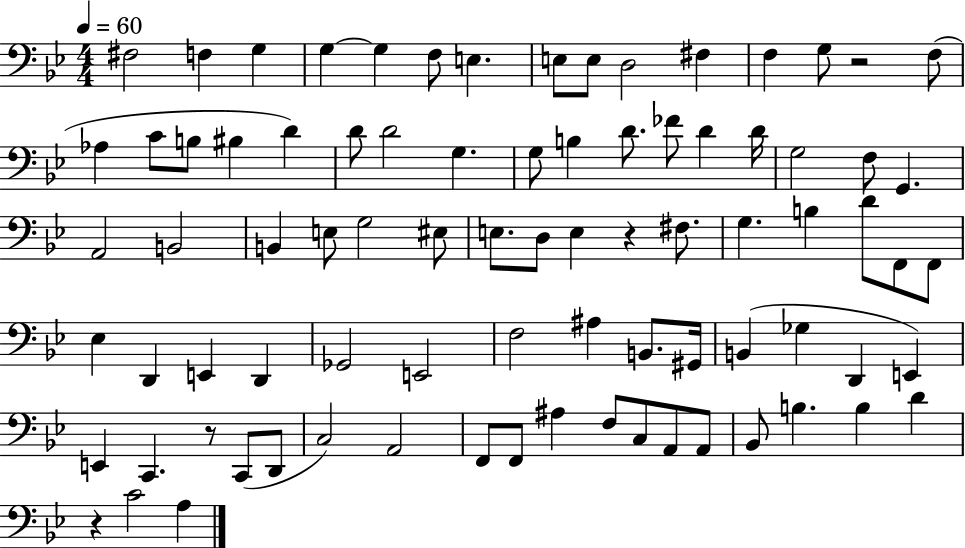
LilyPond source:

{
  \clef bass
  \numericTimeSignature
  \time 4/4
  \key bes \major
  \tempo 4 = 60
  fis2 f4 g4 | g4~ g4 f8 e4. | e8 e8 d2 fis4 | f4 g8 r2 f8( | \break aes4 c'8 b8 bis4 d'4) | d'8 d'2 g4. | g8 b4 d'8. fes'8 d'4 d'16 | g2 f8 g,4. | \break a,2 b,2 | b,4 e8 g2 eis8 | e8. d8 e4 r4 fis8. | g4. b4 d'8 f,8 f,8 | \break ees4 d,4 e,4 d,4 | ges,2 e,2 | f2 ais4 b,8. gis,16 | b,4( ges4 d,4 e,4) | \break e,4 c,4. r8 c,8( d,8 | c2) a,2 | f,8 f,8 ais4 f8 c8 a,8 a,8 | bes,8 b4. b4 d'4 | \break r4 c'2 a4 | \bar "|."
}